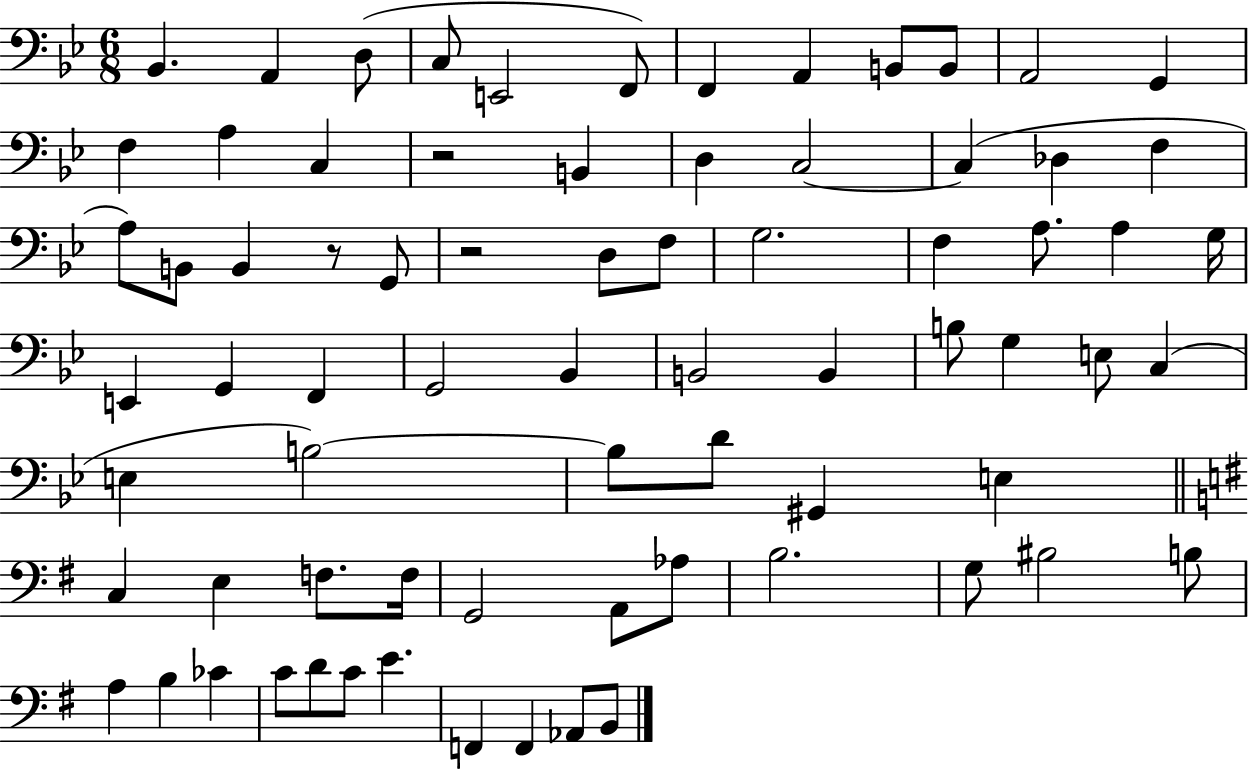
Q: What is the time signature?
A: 6/8